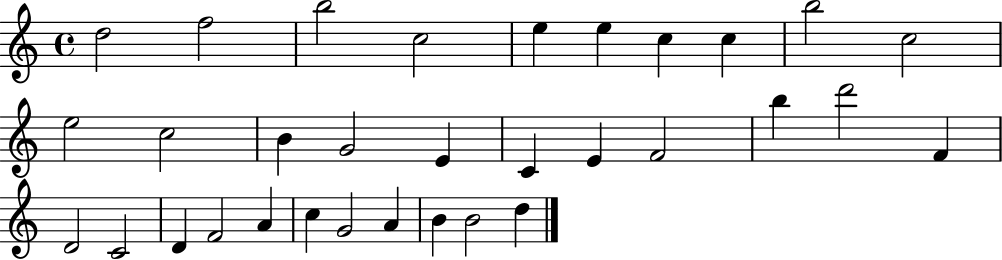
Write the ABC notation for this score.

X:1
T:
M:C
L:1/8
K:C
d4 f4 | b4 c4 | e2 e2 c2 c2 | b4 c4 |
e4 c4 | B2 G4 E2 | C2 E2 F4 | b2 d'4 F2 |
D4 C4 | D2 F4 A2 | c2 G4 A2 | B2 B4 d2 |]